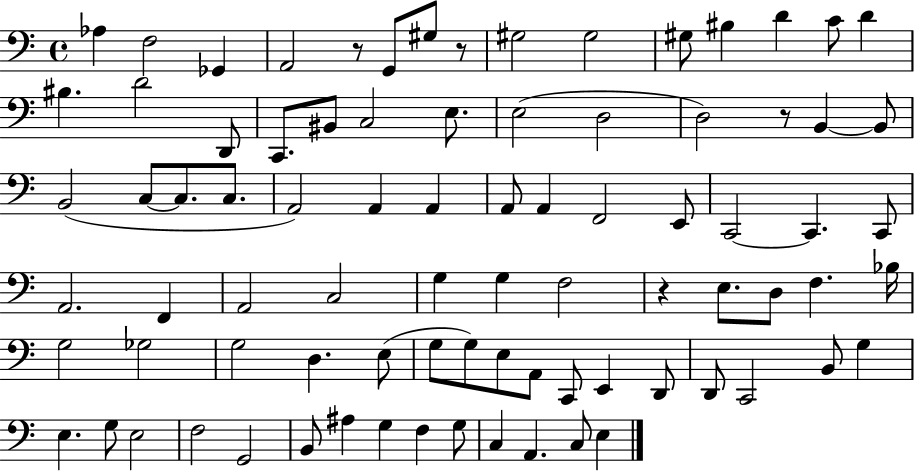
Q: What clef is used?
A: bass